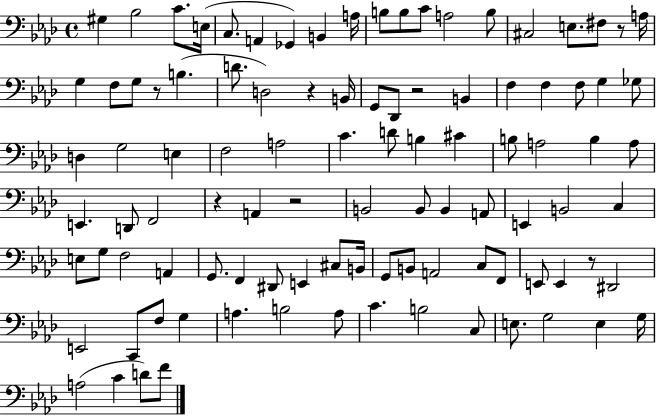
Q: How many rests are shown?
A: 7